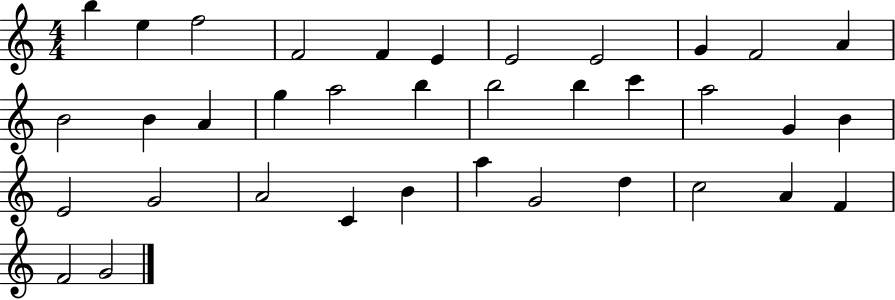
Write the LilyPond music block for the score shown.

{
  \clef treble
  \numericTimeSignature
  \time 4/4
  \key c \major
  b''4 e''4 f''2 | f'2 f'4 e'4 | e'2 e'2 | g'4 f'2 a'4 | \break b'2 b'4 a'4 | g''4 a''2 b''4 | b''2 b''4 c'''4 | a''2 g'4 b'4 | \break e'2 g'2 | a'2 c'4 b'4 | a''4 g'2 d''4 | c''2 a'4 f'4 | \break f'2 g'2 | \bar "|."
}